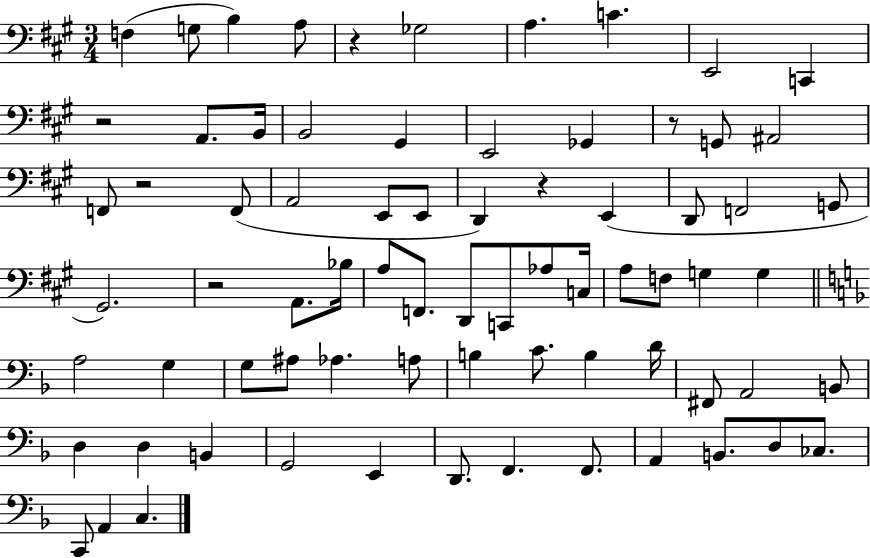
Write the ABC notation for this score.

X:1
T:
M:3/4
L:1/8
K:A clef=bass
(=F,2 =G, B,2) A, | z2 _G,4 | A,3 =C3 | E,,4 =C,,2 |
z4 A,,3/2 B,,/2 | B,,4 G,,2 | E,,4 _G,,2 | z =G,, ^A,,4 |
=F,, z4 (=F,, | A,,4 E,, E,, | D,,2) z2 (E,,2 | D,, =F,,4 =G,, |
G,,6) | z4 A,,3/2 _B,/2 | A, =F,,3/2 D,, =C,, _A, =C,/2 | A, =F, =G,2 =G,2 ||
K:Dm clef=bass
A,4 G,2 | G, ^A, _A,3 =A, | =B,2 C3/2 =B,2 D/2 | ^F,, A,,4 =B,, |
D,2 D,2 =B,,2 | G,,4 E,,2 | D,,3/2 F,,3 F,,3/2 | A,,2 =B,,3/2 D, _C,3/2 |
C,, A,,2 C,3 |]